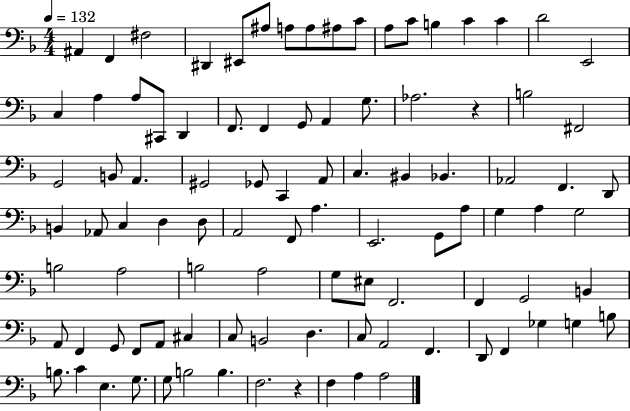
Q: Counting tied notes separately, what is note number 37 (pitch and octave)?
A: A2